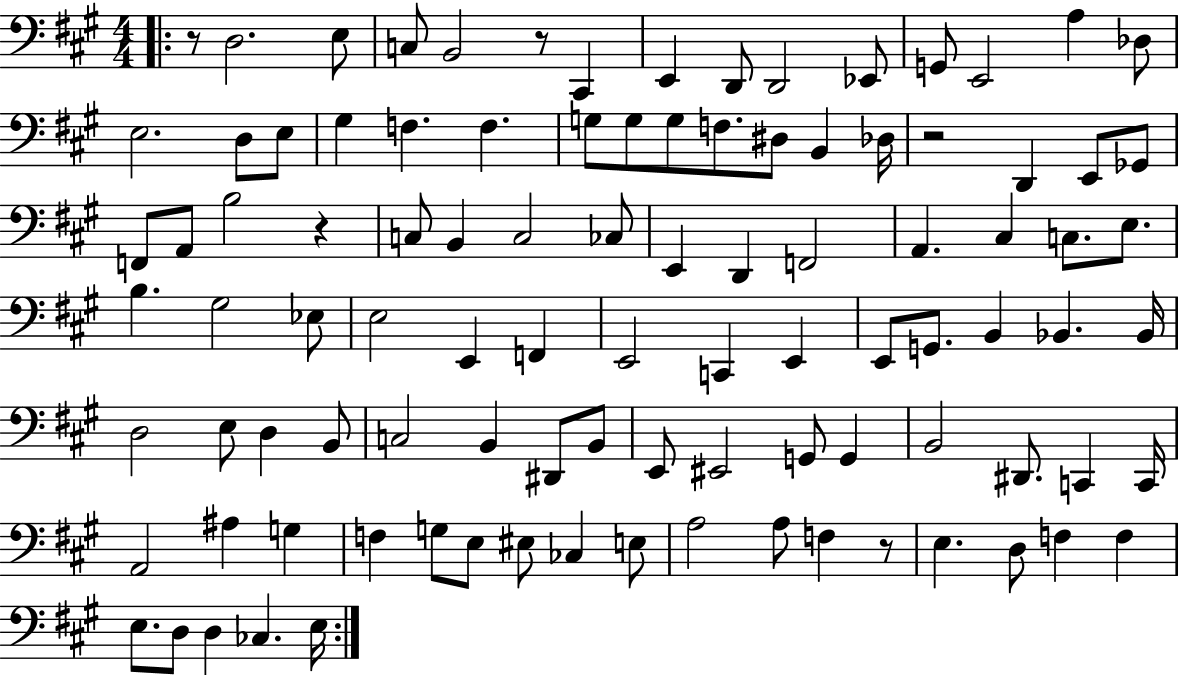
R/e D3/h. E3/e C3/e B2/h R/e C#2/q E2/q D2/e D2/h Eb2/e G2/e E2/h A3/q Db3/e E3/h. D3/e E3/e G#3/q F3/q. F3/q. G3/e G3/e G3/e F3/e. D#3/e B2/q Db3/s R/h D2/q E2/e Gb2/e F2/e A2/e B3/h R/q C3/e B2/q C3/h Cb3/e E2/q D2/q F2/h A2/q. C#3/q C3/e. E3/e. B3/q. G#3/h Eb3/e E3/h E2/q F2/q E2/h C2/q E2/q E2/e G2/e. B2/q Bb2/q. Bb2/s D3/h E3/e D3/q B2/e C3/h B2/q D#2/e B2/e E2/e E#2/h G2/e G2/q B2/h D#2/e. C2/q C2/s A2/h A#3/q G3/q F3/q G3/e E3/e E#3/e Cb3/q E3/e A3/h A3/e F3/q R/e E3/q. D3/e F3/q F3/q E3/e. D3/e D3/q Cb3/q. E3/s